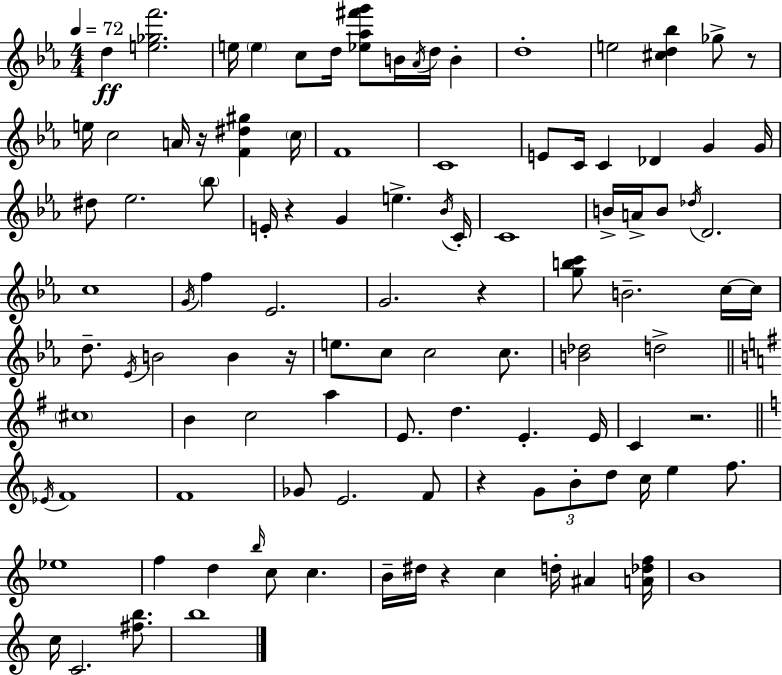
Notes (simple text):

D5/q [E5,Gb5,F6]/h. E5/s E5/q C5/e D5/s [Eb5,Ab5,F#6,G6]/e B4/s {Ab4/s} D5/s B4/q D5/w E5/h [C#5,D5,Bb5]/q Gb5/e R/e E5/s C5/h A4/s R/s [F4,D#5,G#5]/q C5/s F4/w C4/w E4/e C4/s C4/q Db4/q G4/q G4/s D#5/e Eb5/h. Bb5/e E4/s R/q G4/q E5/q. {Bb4/s} C4/s C4/w B4/s A4/s B4/e {Db5/s} D4/h. C5/w {G4/s} F5/q Eb4/h. G4/h. R/q [G5,B5,C6]/e B4/h. C5/s C5/s D5/e. {Eb4/s} B4/h B4/q R/s E5/e. C5/e C5/h C5/e. [B4,Db5]/h D5/h C#5/w B4/q C5/h A5/q E4/e. D5/q. E4/q. E4/s C4/q R/h. {Eb4/s} F4/w F4/w Gb4/e E4/h. F4/e R/q 3(G4/e B4/e D5/e) C5/s E5/q F5/e. Eb5/w F5/q D5/q {B5/s} C5/e C5/q. B4/s D#5/s R/q C5/q D5/s A#4/q [A4,Db5,F5]/s B4/w C5/s C4/h. [F#5,B5]/e. B5/w